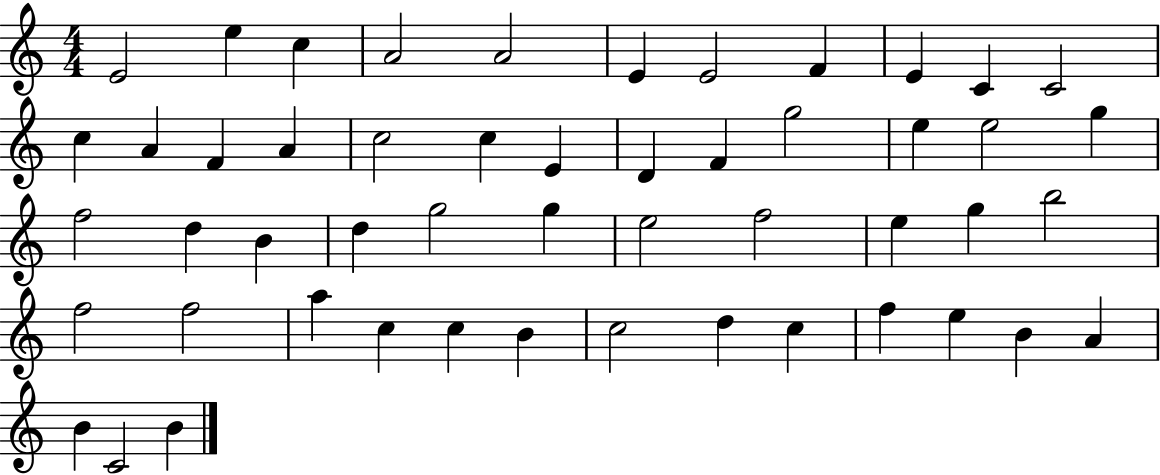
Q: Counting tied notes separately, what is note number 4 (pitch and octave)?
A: A4